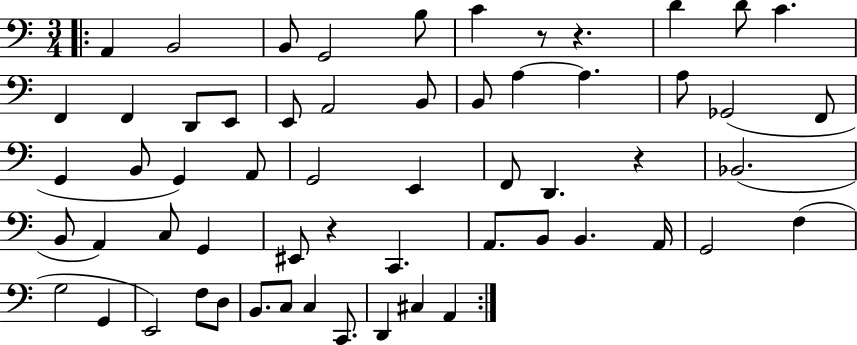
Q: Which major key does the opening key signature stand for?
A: C major